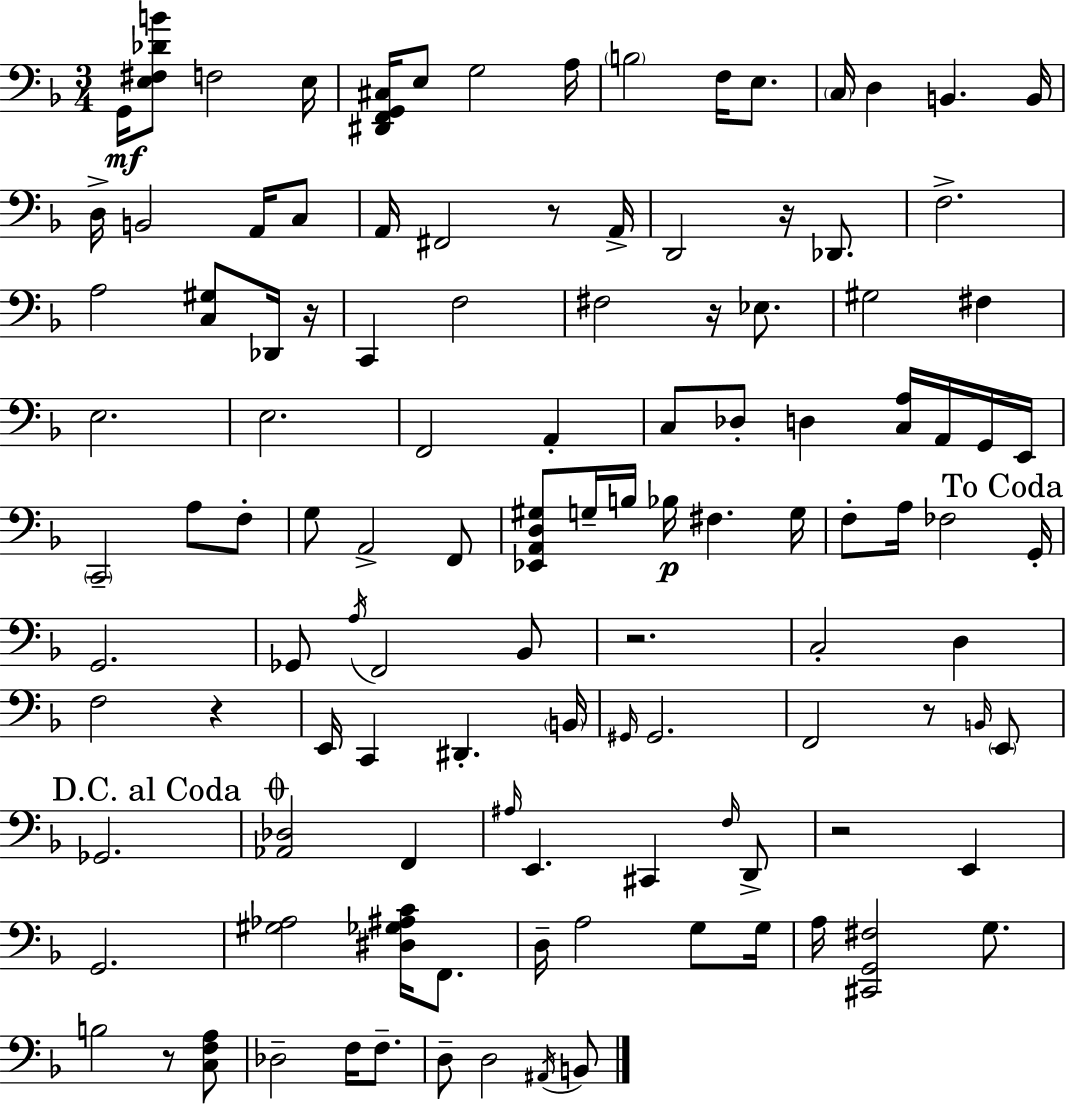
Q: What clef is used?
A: bass